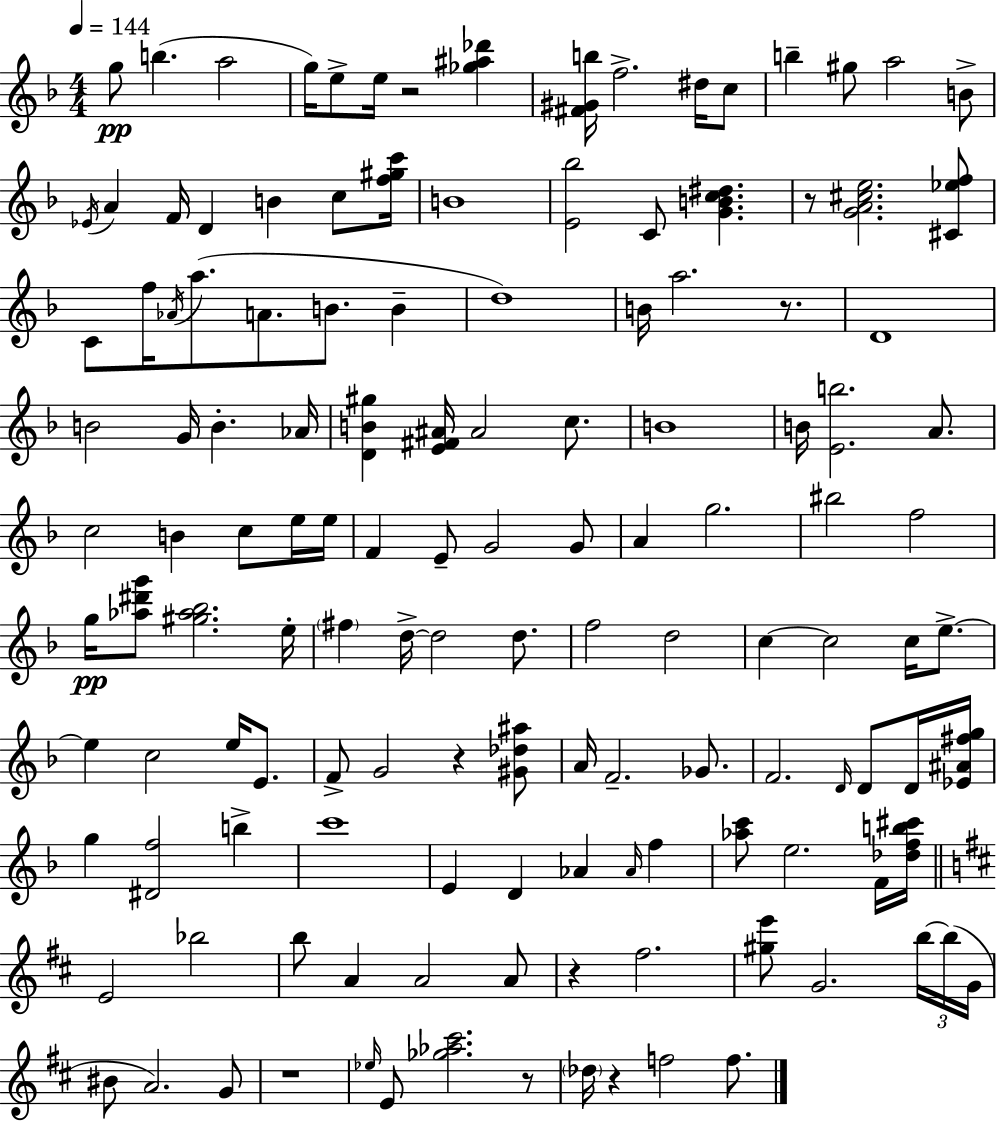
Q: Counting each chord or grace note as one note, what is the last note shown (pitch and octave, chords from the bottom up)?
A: F5